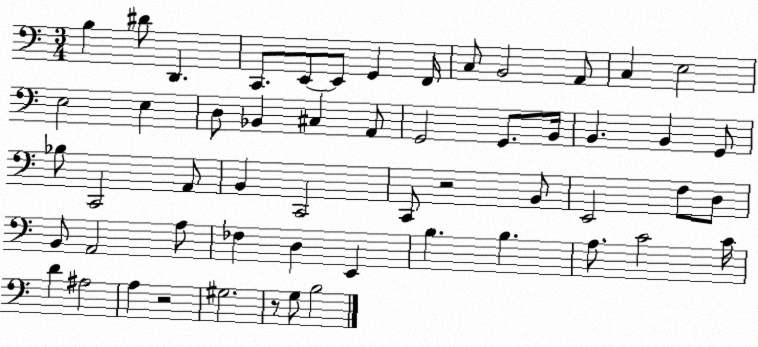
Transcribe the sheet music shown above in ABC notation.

X:1
T:
M:3/4
L:1/8
K:C clef=bass
B,2 ^D =D,,3 | C,,3/2 E,,- E,, G,,2 F,,/2 | C, B,,4 A,, | C,2 E,4 |
E,4 E,2 | D, _B,,2 ^C,2 A,, | G,,4 G,,3/2 B,,/2 | B,,3 B,,2 G,, |
_B, C,,4 A,, | B,,2 C,,4 | C,, z4 B,, | E,,4 F, D, |
B,, A,,4 A, | _F,2 D,2 E,,2 | B,3 B,3 | A,3/2 C4 C/2 |
D2 ^A,4 | A,2 z4 | ^G,6 | z G, B,4 |]